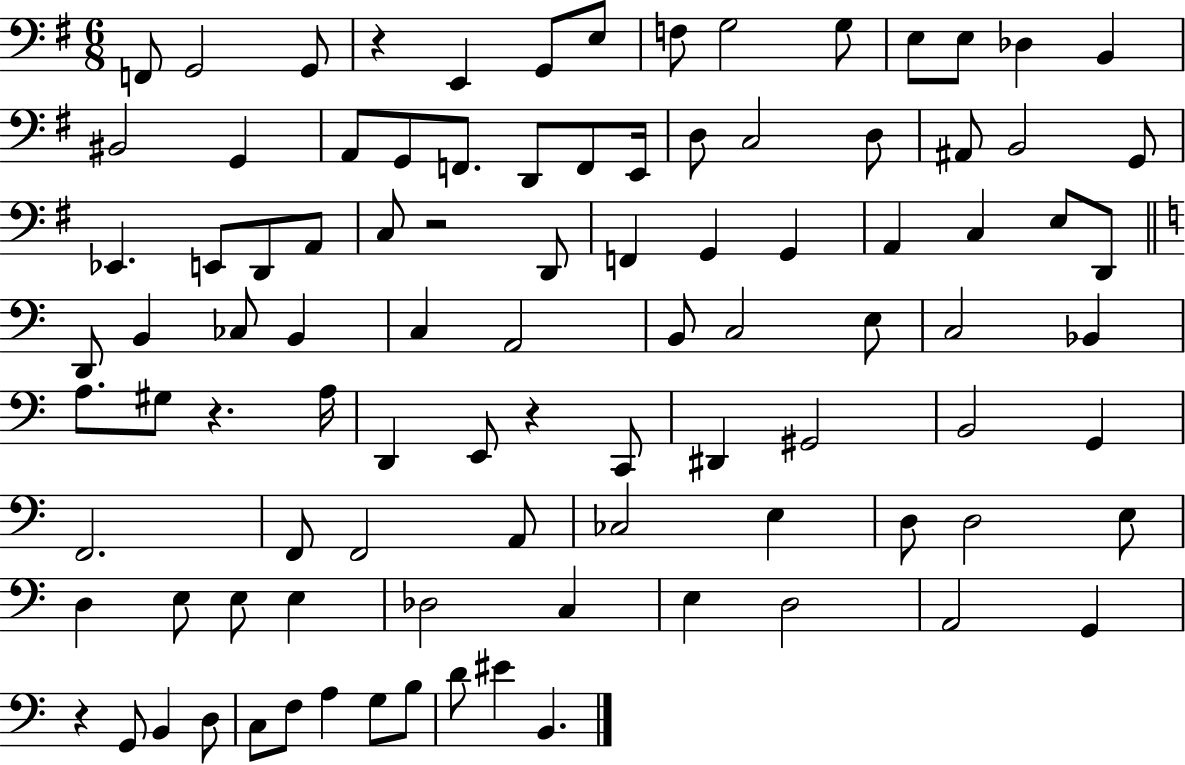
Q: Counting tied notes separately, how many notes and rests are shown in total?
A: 96